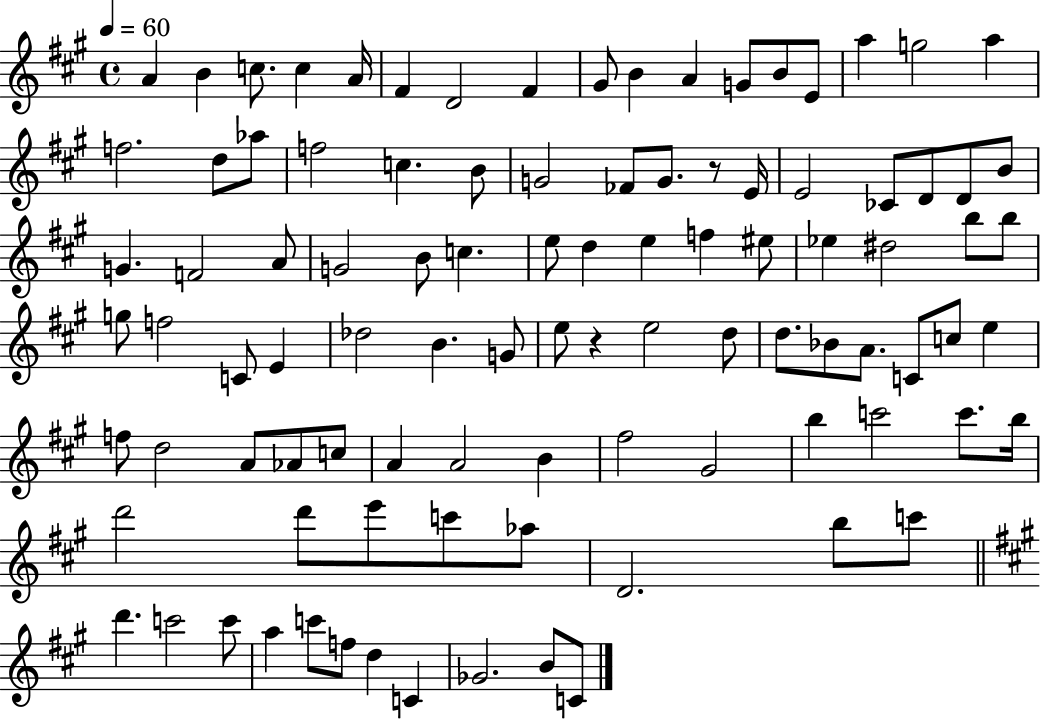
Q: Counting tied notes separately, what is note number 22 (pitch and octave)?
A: C5